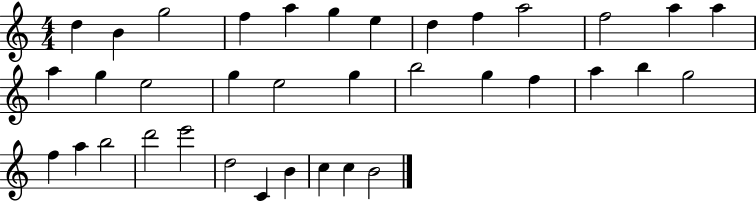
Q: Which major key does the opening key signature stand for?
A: C major